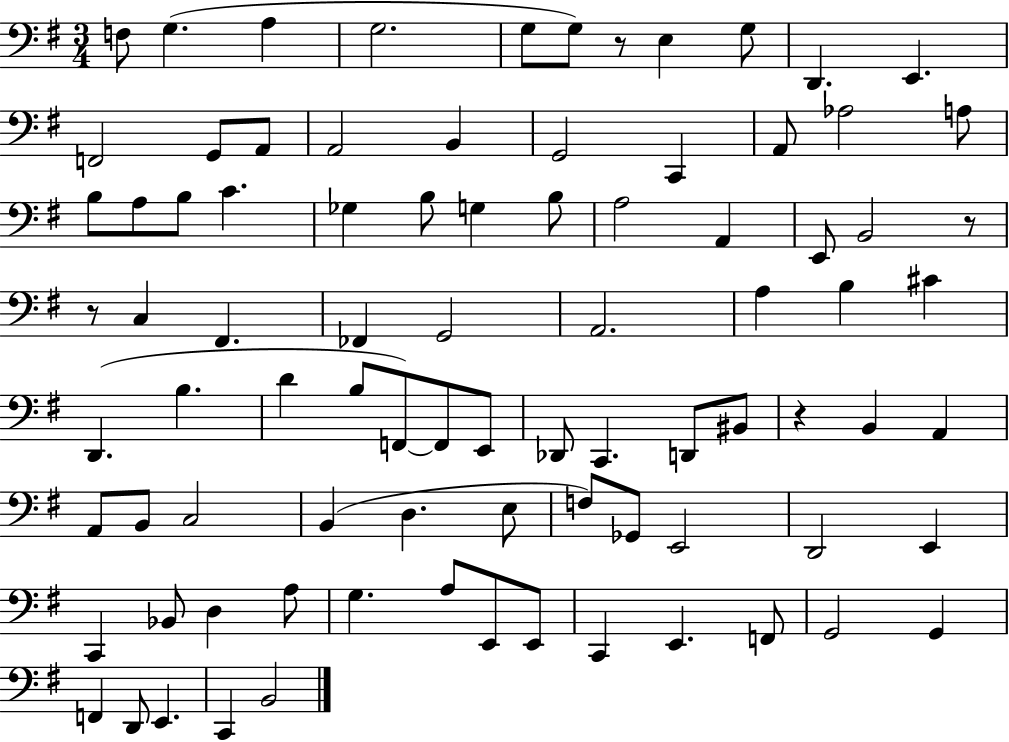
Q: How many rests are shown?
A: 4